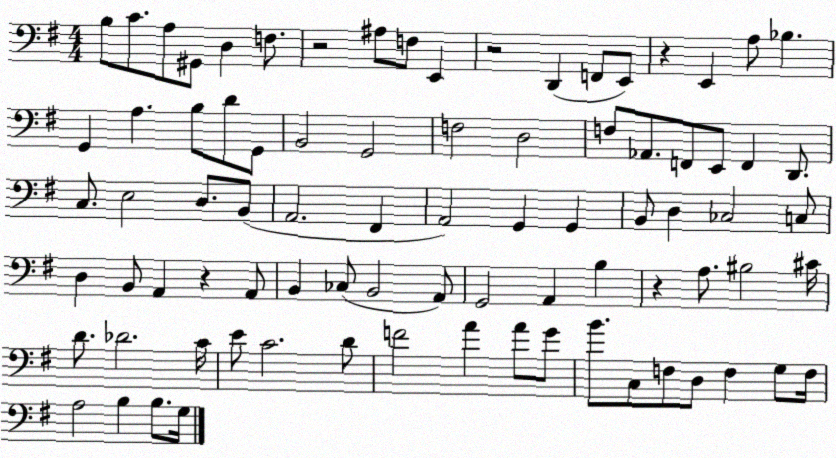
X:1
T:
M:4/4
L:1/8
K:G clef=bass
B, C3/2 A, ^G,, D,2 =F,3/2 | z4 ^A, =F, E,,2 | z4 (D,,2 =F,, E,,) | z2 E,,2 A, _B,3 |
G,,2 A,3 B, D G,, | B,,4 G,,4 | =F,4 D,4 | =F, _A,,3/2 =F,, E,, =F,,2 D,,3/2 |
C,3/2 E,4 D,3/2 (B,, | A,,6 F,,2 | A,,4) G,,2 G,,2 | B,, D,2 _C,4 =C, |
D,2 B,, A,,2 z2 A,, | B,,2 (_C, B,,4 A,,) | G,,4 A,,2 B,2 | z2 A,3/2 ^B,4 ^C/2 |
D3/2 _D6 C/2 | E C6 D | =F4 A2 A G | B3/2 C, =F, D, =F,2 G, =F,/2 |
A,4 B,2 B,3/2 G,/2 |]